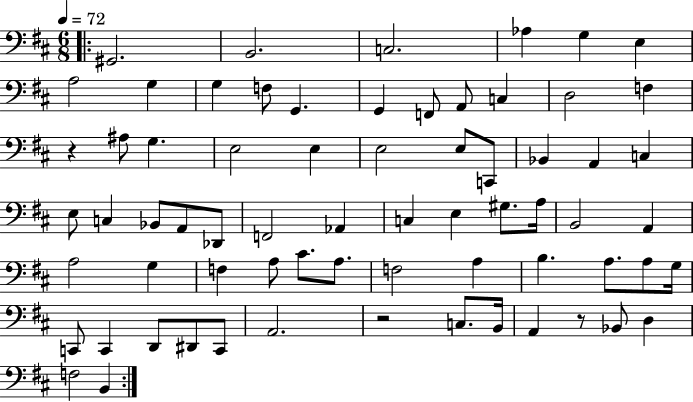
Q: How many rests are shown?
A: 3